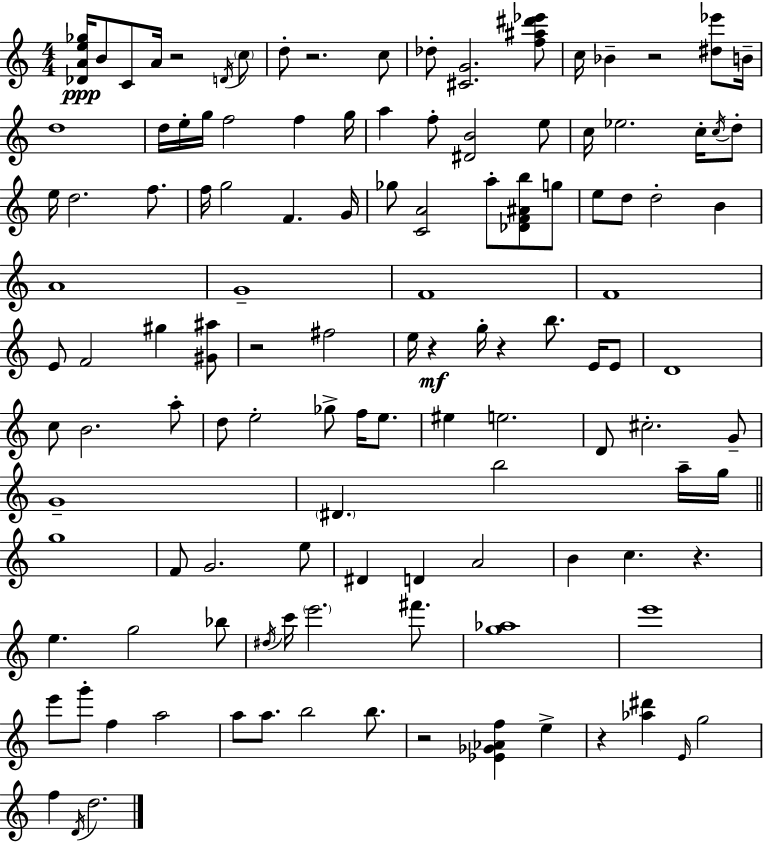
{
  \clef treble
  \numericTimeSignature
  \time 4/4
  \key a \minor
  <des' a' e'' ges''>16\ppp b'8 c'8 a'16 r2 \acciaccatura { d'16 } \parenthesize c''8 | d''8-. r2. c''8 | des''8-. <cis' g'>2. <f'' ais'' dis''' ees'''>8 | c''16 bes'4-- r2 <dis'' ees'''>8 b'16-- | \break d''1 | d''16 e''16-. g''16 f''2 f''4 g''16 | a''4 f''8-. <dis' b'>2 e''8 | c''16 ees''2. c''16-. \acciaccatura { c''16 } d''8-. | \break e''16 d''2. f''8. | f''16 g''2 f'4. g'16 | ges''8 <c' a'>2 a''8-. <des' f' ais' b''>8 g''8 | e''8 d''8 d''2-. b'4 | \break a'1 | g'1-- | f'1 | f'1 | \break e'8 f'2 gis''4 <gis' ais''>8 | r2 fis''2 | e''16 r4\mf g''16-. r4 b''8. e'16 e'8 | d'1 | \break c''8 b'2. a''8-. | d''8 e''2-. ges''8-> f''16 e''8. | eis''4 e''2. | d'8 cis''2.-. g'8-- | \break g'1-- | \parenthesize dis'4. b''2 a''16-- g''16 | \bar "||" \break \key c \major g''1 | f'8 g'2. e''8 | dis'4 d'4 a'2 | b'4 c''4. r4. | \break e''4. g''2 bes''8 | \acciaccatura { dis''16 } c'''16 \parenthesize e'''2. fis'''8. | <g'' aes''>1 | e'''1 | \break e'''8 g'''8-. f''4 a''2 | a''8 a''8. b''2 b''8. | r2 <ees' ges' aes' f''>4 e''4-> | r4 <aes'' dis'''>4 \grace { e'16 } g''2 | \break f''4 \acciaccatura { d'16 } d''2. | \bar "|."
}